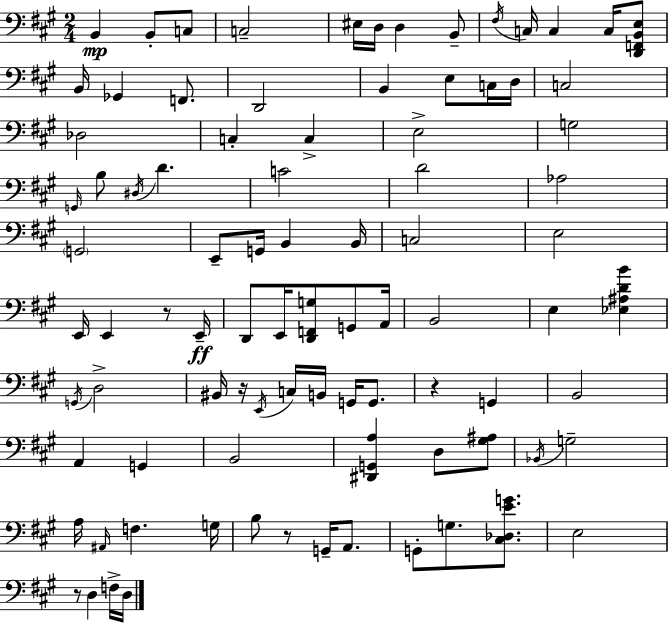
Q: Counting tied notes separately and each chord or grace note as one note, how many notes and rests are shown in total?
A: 89